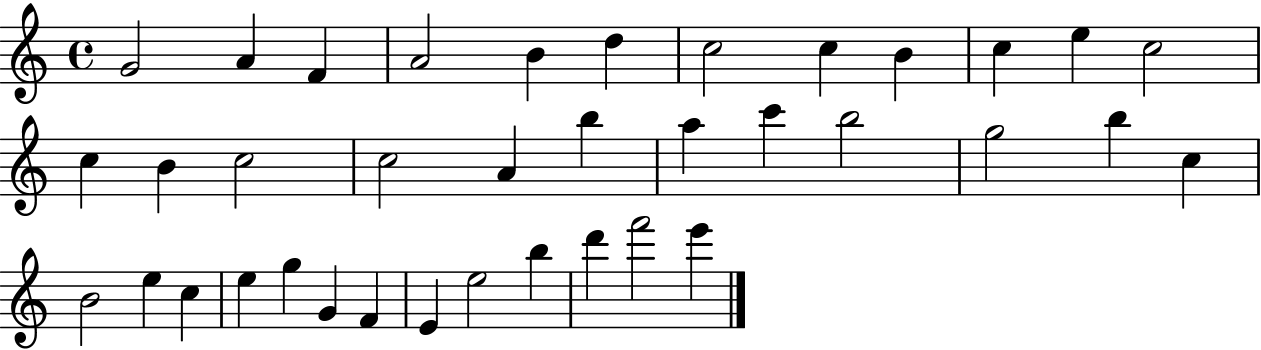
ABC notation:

X:1
T:
M:C
L:1/8
K:C
G4 A2 F2 | A4 B2 d2 | c4 c2 B2 | c2 e2 c4 |
c2 B2 c4 | c4 A2 b2 | a2 c'2 b4 | g4 b2 c2 |
B4 e2 c2 | e2 g2 G2 F2 | E2 e4 b2 | d'2 f'4 e'2 |]